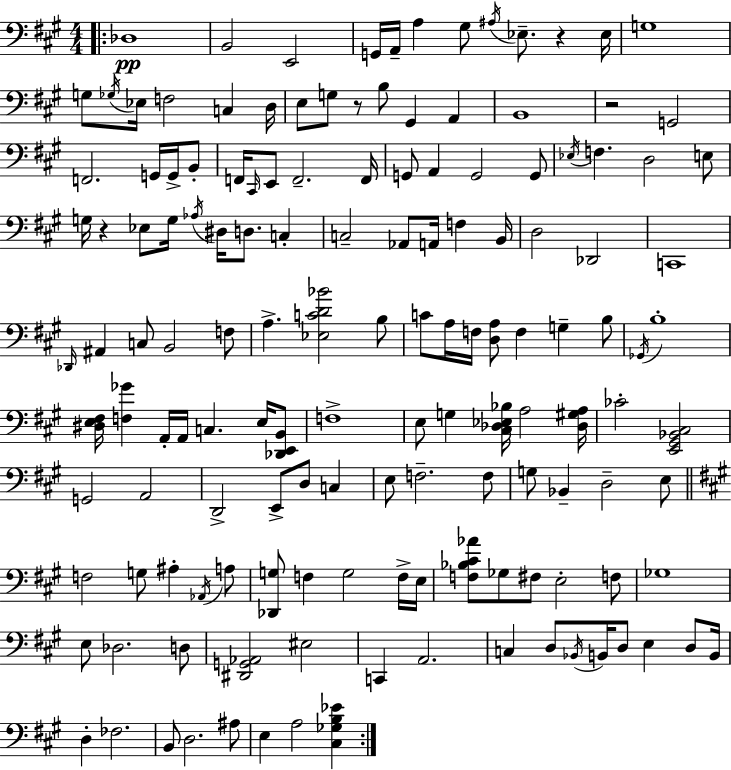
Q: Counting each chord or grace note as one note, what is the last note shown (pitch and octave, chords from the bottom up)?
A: [C#3,Gb3,B3,Eb4]